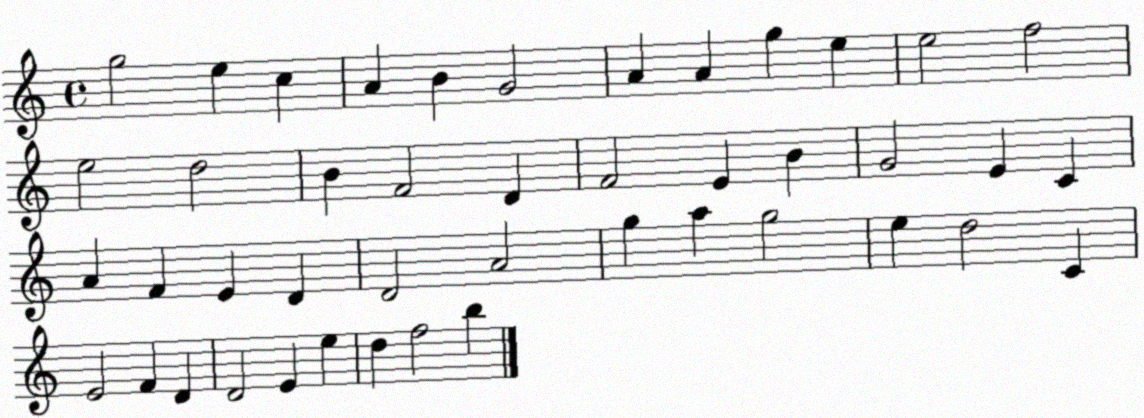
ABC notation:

X:1
T:
M:C
L:1/8
K:C
g4 e2 c2 | A2 B2 G4 | A2 A2 g2 e2 | e4 f4 |
e4 d4 | B2 F4 D2 | F4 E2 B2 | G4 E2 C2 |
A2 F2 E2 D2 | D4 A4 | g2 a2 g4 | e2 d4 C2 |
E4 F2 D2 | D4 E2 e2 | d2 f4 b2 |]